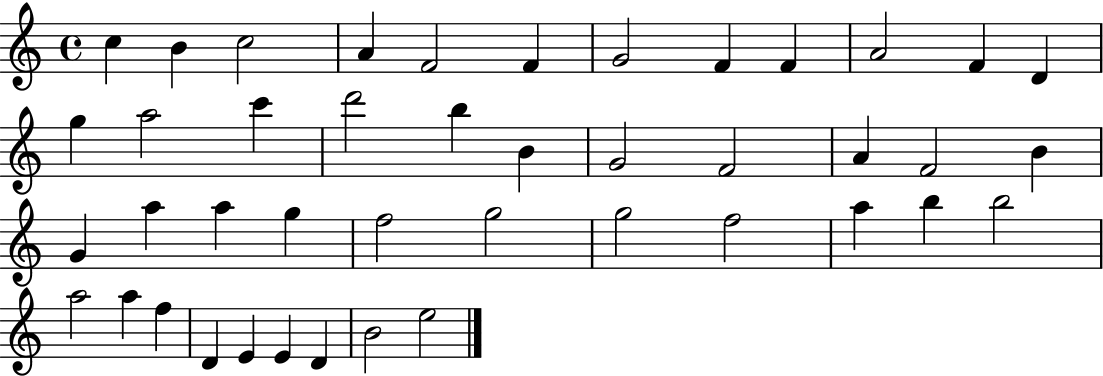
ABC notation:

X:1
T:
M:C
L:1/8
K:C
c2 B2 c4 | A2 F4 F2 | G4 F2 F2 | A4 F2 D2 |
g2 a4 c'2 | d'4 b2 B2 | G4 F4 | A2 F4 B2 |
G2 a2 a2 g2 | f4 g4 | g4 f4 | a2 b2 b4 |
a4 a2 f2 | D2 E2 E2 D2 | B4 e4 |]